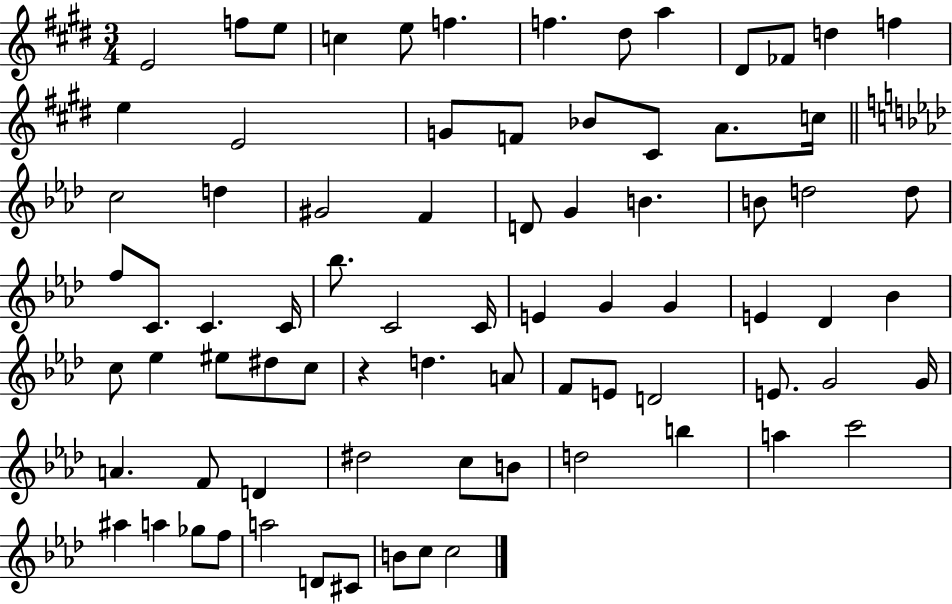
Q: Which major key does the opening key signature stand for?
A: E major